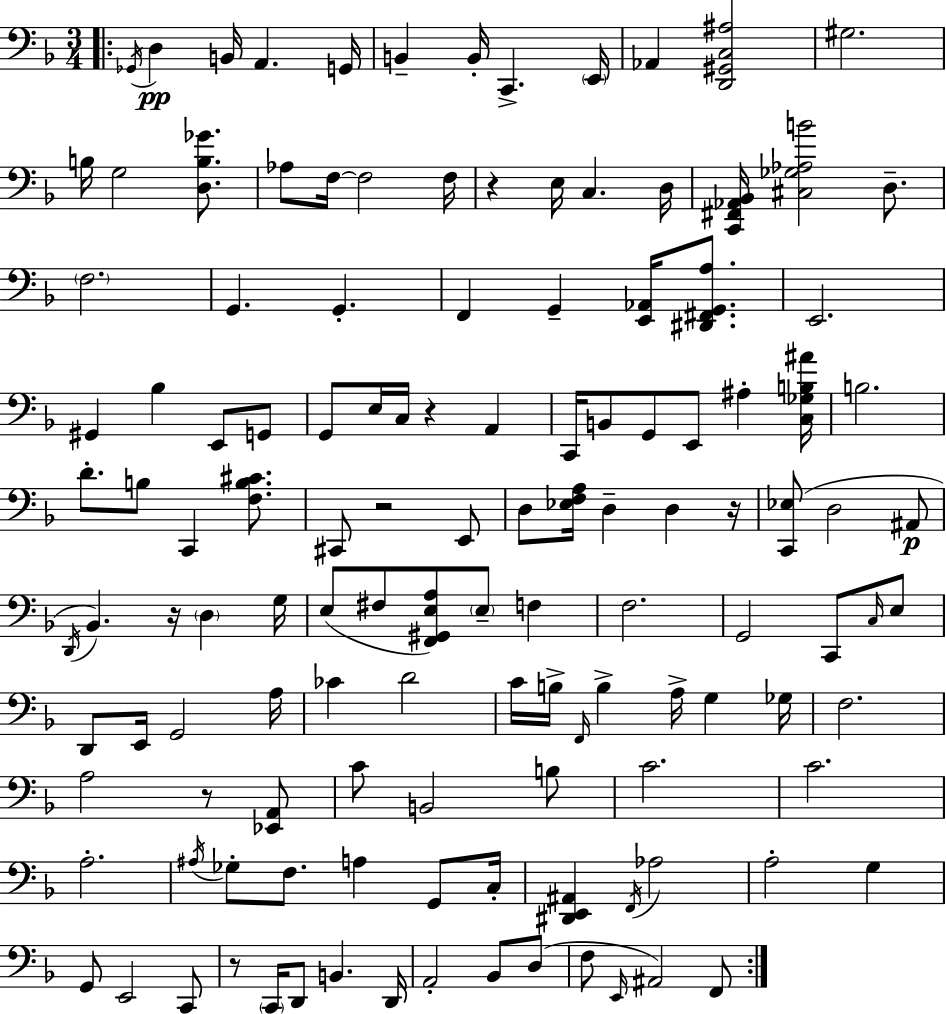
{
  \clef bass
  \numericTimeSignature
  \time 3/4
  \key d \minor
  \repeat volta 2 { \bar ".|:" \acciaccatura { ges,16 }\pp d4 b,16 a,4. g,16 | b,4-- b,16-. c,4.-> \parenthesize e,16 | aes,4 <d, gis, c ais>2 | gis2. | \break b16 g2 <d b ges'>8. | aes8 f16~ f2 f16 | r4 e16 c4. d16 | <c, fis, aes, bes,>16 <cis ges aes b'>2 d8.-- | \break \parenthesize f2. | g,4. g,4.-. | f,4 g,4-- <e, aes,>16 <dis, fis, g, a>8. | e,2. | \break gis,4 bes4 e,8 g,8 | g,8 e16 c16 r4 a,4 | c,16 b,8 g,8 e,8 ais4-. <c ges b ais'>16 | b2. | \break d'8.-. b8 c,4 <f b cis'>8. | cis,8 r2 e,8 | d8 <ees f a>16 d4-- d4 r16 | <c, ees>8( d2 ais,8\p | \break \acciaccatura { d,16 }) bes,4. r16 \parenthesize d4 g16 | e8( fis8 <f, gis, e a>8) \parenthesize e8-- f4 | f2. | g,2 c,8 \grace { c16 } e8 | \break d,8 e,16 g,2 a16 | ces'4 d'2 | c'16 b16-> \grace { f,16 } b4-> a16-> g4 ges16 | f2. | \break a2 r8 <ees, a,>8 | c'8 b,2 b8 | c'2. | c'2. | \break a2.-. | \acciaccatura { ais16 } ges8-. f8. a4 g,8 c16-. | <dis, e, ais,>4 \acciaccatura { f,16 } aes2 | a2-. g4 | \break g,8 e,2 c,8 | r8 \parenthesize c,16 d,8 b,4. d,16 | a,2-. bes,8 d8( | f8 \grace { e,16 }) ais,2 f,8 | \break }
}